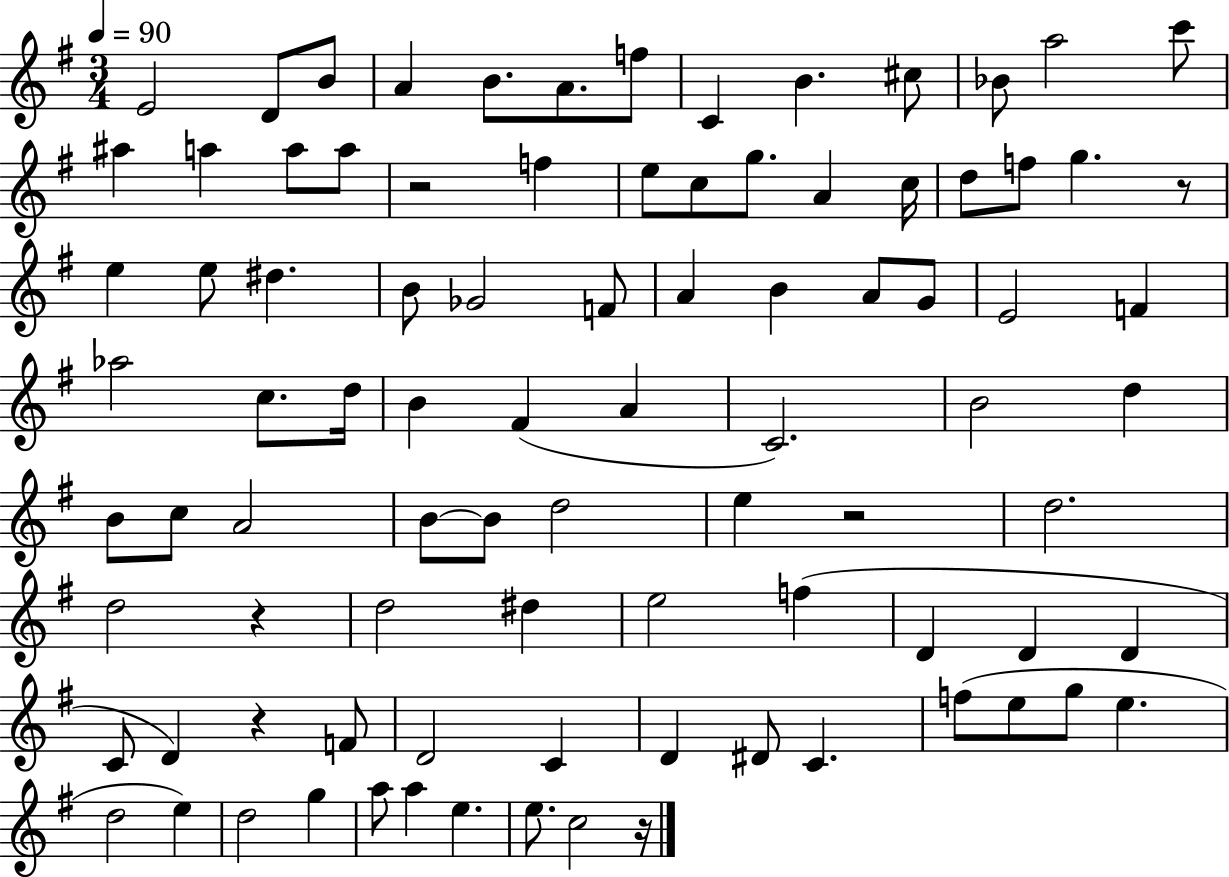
{
  \clef treble
  \numericTimeSignature
  \time 3/4
  \key g \major
  \tempo 4 = 90
  e'2 d'8 b'8 | a'4 b'8. a'8. f''8 | c'4 b'4. cis''8 | bes'8 a''2 c'''8 | \break ais''4 a''4 a''8 a''8 | r2 f''4 | e''8 c''8 g''8. a'4 c''16 | d''8 f''8 g''4. r8 | \break e''4 e''8 dis''4. | b'8 ges'2 f'8 | a'4 b'4 a'8 g'8 | e'2 f'4 | \break aes''2 c''8. d''16 | b'4 fis'4( a'4 | c'2.) | b'2 d''4 | \break b'8 c''8 a'2 | b'8~ b'8 d''2 | e''4 r2 | d''2. | \break d''2 r4 | d''2 dis''4 | e''2 f''4( | d'4 d'4 d'4 | \break c'8 d'4) r4 f'8 | d'2 c'4 | d'4 dis'8 c'4. | f''8( e''8 g''8 e''4. | \break d''2 e''4) | d''2 g''4 | a''8 a''4 e''4. | e''8. c''2 r16 | \break \bar "|."
}